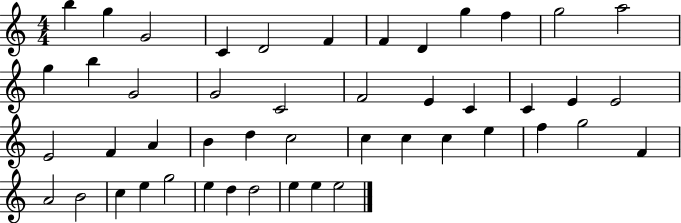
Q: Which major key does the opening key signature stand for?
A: C major